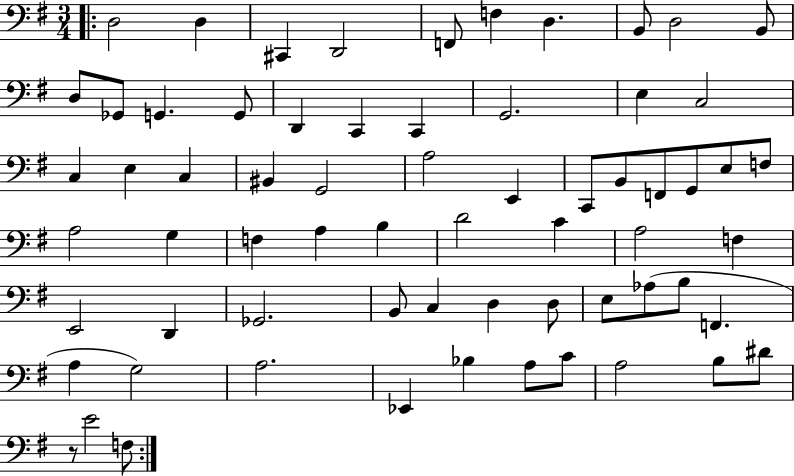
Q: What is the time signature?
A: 3/4